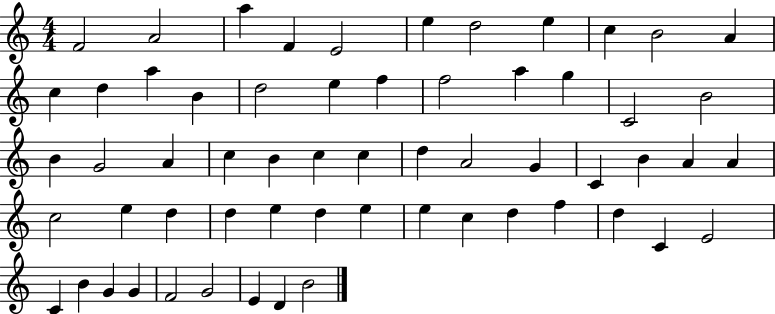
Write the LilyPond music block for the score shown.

{
  \clef treble
  \numericTimeSignature
  \time 4/4
  \key c \major
  f'2 a'2 | a''4 f'4 e'2 | e''4 d''2 e''4 | c''4 b'2 a'4 | \break c''4 d''4 a''4 b'4 | d''2 e''4 f''4 | f''2 a''4 g''4 | c'2 b'2 | \break b'4 g'2 a'4 | c''4 b'4 c''4 c''4 | d''4 a'2 g'4 | c'4 b'4 a'4 a'4 | \break c''2 e''4 d''4 | d''4 e''4 d''4 e''4 | e''4 c''4 d''4 f''4 | d''4 c'4 e'2 | \break c'4 b'4 g'4 g'4 | f'2 g'2 | e'4 d'4 b'2 | \bar "|."
}